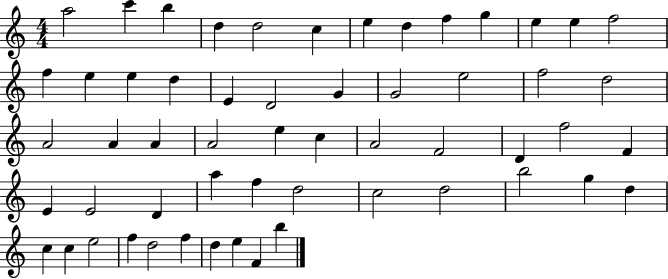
{
  \clef treble
  \numericTimeSignature
  \time 4/4
  \key c \major
  a''2 c'''4 b''4 | d''4 d''2 c''4 | e''4 d''4 f''4 g''4 | e''4 e''4 f''2 | \break f''4 e''4 e''4 d''4 | e'4 d'2 g'4 | g'2 e''2 | f''2 d''2 | \break a'2 a'4 a'4 | a'2 e''4 c''4 | a'2 f'2 | d'4 f''2 f'4 | \break e'4 e'2 d'4 | a''4 f''4 d''2 | c''2 d''2 | b''2 g''4 d''4 | \break c''4 c''4 e''2 | f''4 d''2 f''4 | d''4 e''4 f'4 b''4 | \bar "|."
}